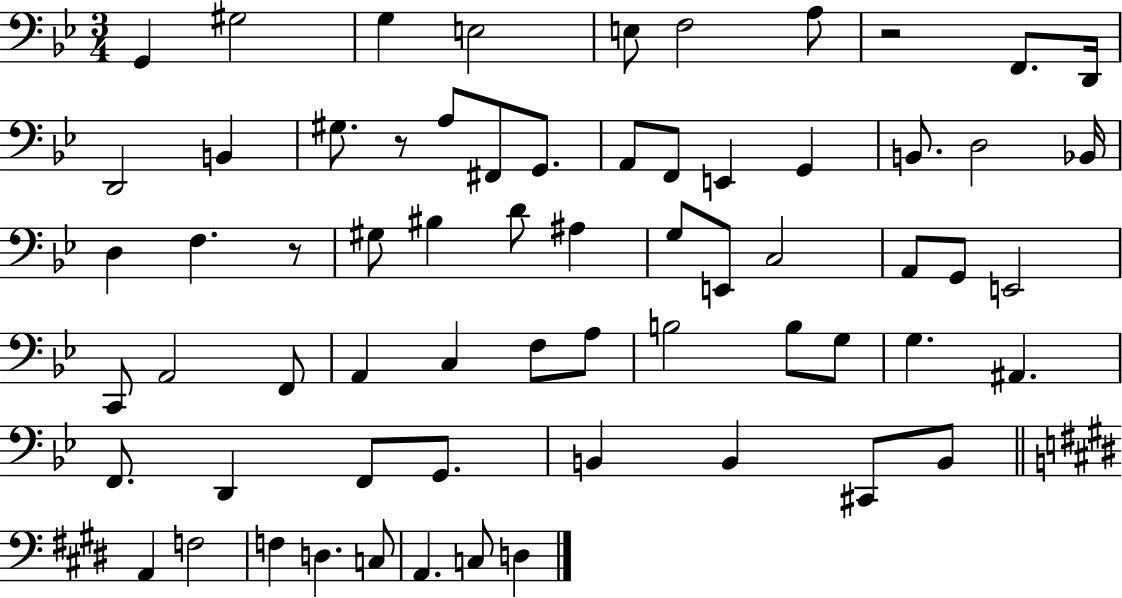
{
  \clef bass
  \numericTimeSignature
  \time 3/4
  \key bes \major
  g,4 gis2 | g4 e2 | e8 f2 a8 | r2 f,8. d,16 | \break d,2 b,4 | gis8. r8 a8 fis,8 g,8. | a,8 f,8 e,4 g,4 | b,8. d2 bes,16 | \break d4 f4. r8 | gis8 bis4 d'8 ais4 | g8 e,8 c2 | a,8 g,8 e,2 | \break c,8 a,2 f,8 | a,4 c4 f8 a8 | b2 b8 g8 | g4. ais,4. | \break f,8. d,4 f,8 g,8. | b,4 b,4 cis,8 b,8 | \bar "||" \break \key e \major a,4 f2 | f4 d4. c8 | a,4. c8 d4 | \bar "|."
}